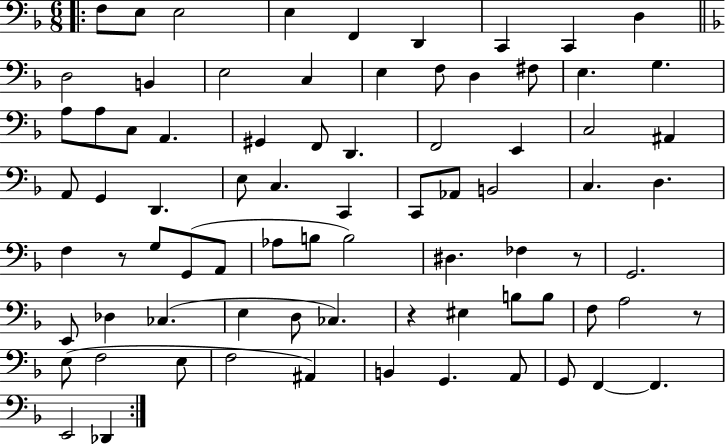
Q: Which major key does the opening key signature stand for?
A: F major